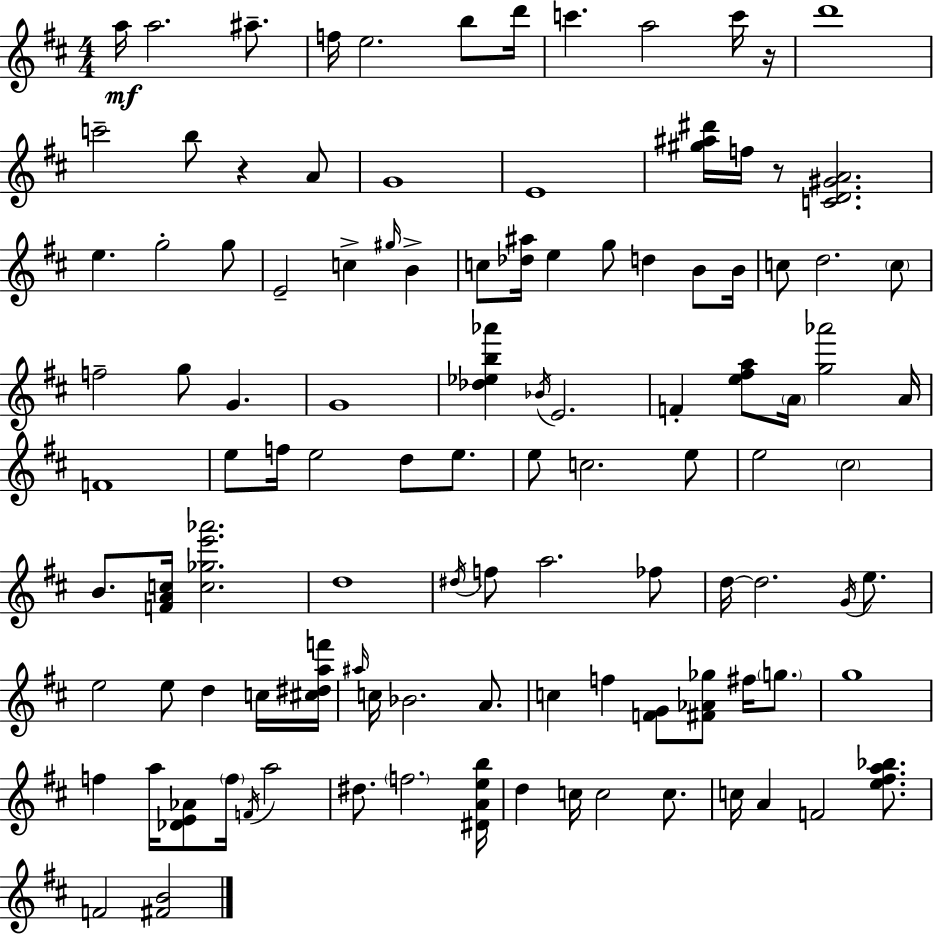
A5/s A5/h. A#5/e. F5/s E5/h. B5/e D6/s C6/q. A5/h C6/s R/s D6/w C6/h B5/e R/q A4/e G4/w E4/w [G#5,A#5,D#6]/s F5/s R/e [C4,D4,G#4,A4]/h. E5/q. G5/h G5/e E4/h C5/q {G#5/s} B4/q C5/e [Db5,A#5]/s E5/q G5/e D5/q B4/e B4/s C5/e D5/h. C5/e F5/h G5/e G4/q. G4/w [Db5,Eb5,B5,Ab6]/q {Bb4/s} E4/h. F4/q [E5,F#5,A5]/e A4/s [G5,Ab6]/h A4/s F4/w E5/e F5/s E5/h D5/e E5/e. E5/e C5/h. E5/e E5/h C#5/h B4/e. [F4,A4,C5]/s [C5,Gb5,E6,Ab6]/h. D5/w {D#5/s} F5/e A5/h. Fb5/e D5/s D5/h. {G4/s} E5/e. E5/h E5/e D5/q C5/s [C#5,D#5,A5,F6]/s {A#5/s} C5/s Bb4/h. A4/e. C5/q F5/q [F4,G4]/e [F#4,Ab4,Gb5]/e F#5/s G5/e. G5/w F5/q A5/s [Db4,E4,Ab4]/e F5/s {F4/s} A5/h D#5/e. F5/h. [D#4,A4,E5,B5]/s D5/q C5/s C5/h C5/e. C5/s A4/q F4/h [E5,F#5,A5,Bb5]/e. F4/h [F#4,B4]/h